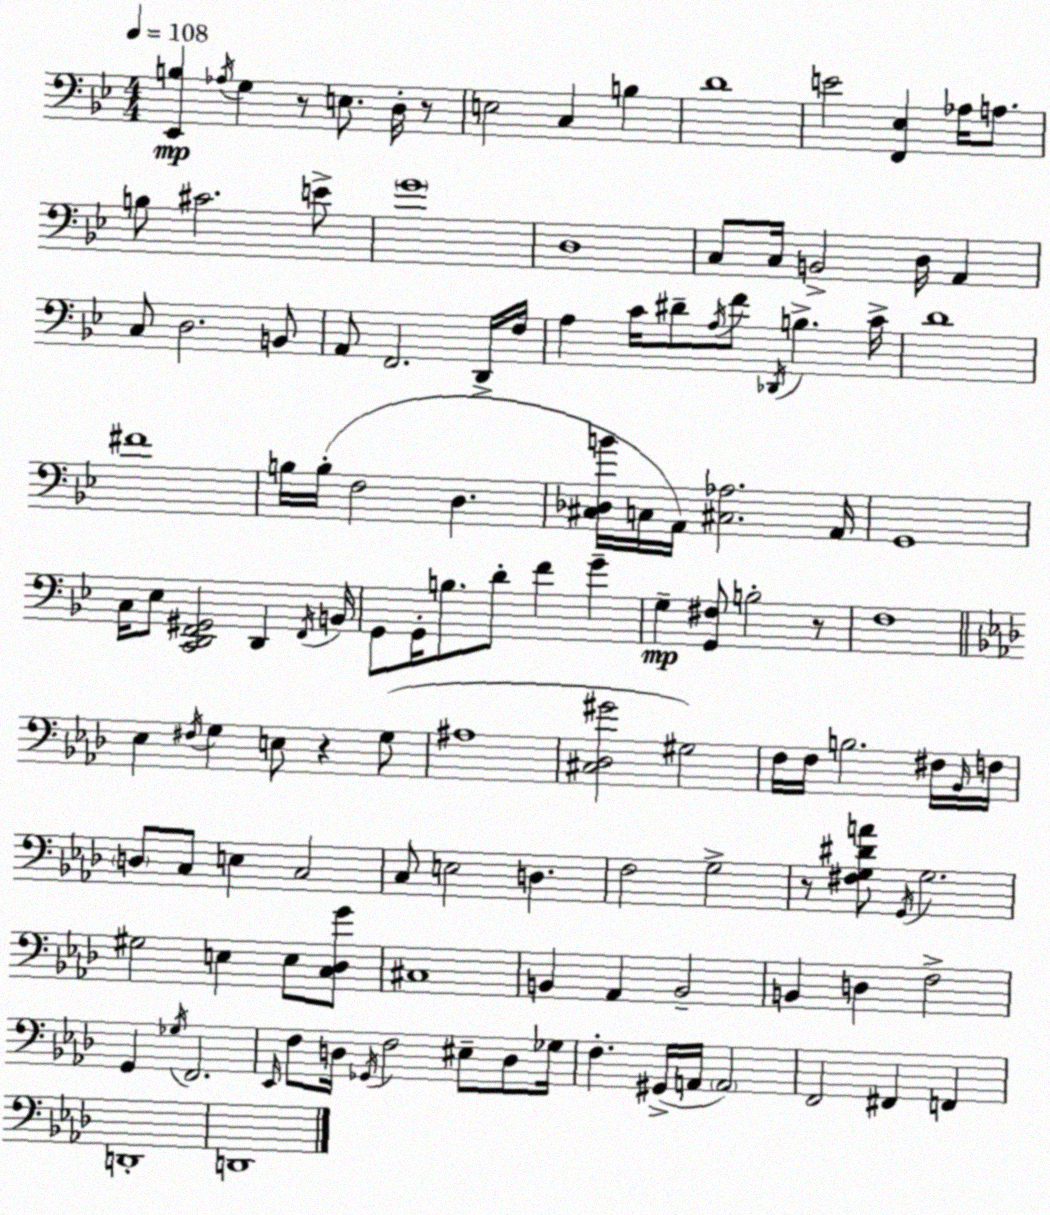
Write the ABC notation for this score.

X:1
T:
M:4/4
L:1/8
Q:1/4=108
K:Gm clef=bass
!mp![E,,=B,]2 {/_A,/2} G,2 z =E,3/2 .D,/2 z | =E,4 C,2 =B,2 | D8 | =E4 [F,,_E,]2 _A,/2 =A,3/2 |
=B, ^C6 !accent!=E | G8 | D,8 | C, C,/2 !accent!=B,,4 D,/2 A,,2 |
C, D,6 =B,, | A,, F,,6 !accent!D,,/2 F,/2 | A,2 C/2 !tenuto!^D {/A,/2} F {/_D,,/2} !accent!=B,3 !accent!C/2 | D8 |
^F8 | =B,/2 (.=B,/2 F,4 D,3 | [^C,_D,=B]/2 =C,/2 A,,/2) [^C,_A,]6 =A,,/2 | G,,8 |
C,/2 E, [C,,D,,F,,^G,,]4 D,,2 {/F,,/2} =B,,/2 | G,, .G,,/2 =B,3/2 .D F2 !tenuto!G2 | !mp!!tenuto!G,2 [G,,^F,] .=B,4 z | F,8 ||
K:Ab clef=bass
E,2 {/^F,/2} G,2 =E, z2 (G, | ^A,8 | [^C,D,^G]4 ^G,4) | F,/2 F,/2 =B,6 ^F,/2 {_B,,/2} =F,/2 |
=D, C, =E,2 C,4 | C, =E,4 =D,3 | F,4 !accent!G,4 | z [^F,G,^D=A] {/G,,/2} G,6 |
^G,4 =E,2 =E, [C,D,=G] | ^C,8 | =B,,2 A,,2 !tenuto!=B,,4 | =B,,2 =D,2 !accent!F,4 |
G,,2 {/_G,/2} F,,6 | {E,,/2} F, =D,/2 {/_G,,/2} F,4 !tenuto!^E, =D, _G,/2 | .F,3 (!accent!^G,,/2 =A,,/2 =A,,4) | F,,4 ^F,,2 =F,,2 |
.=D,,8 | =D,,8 |]